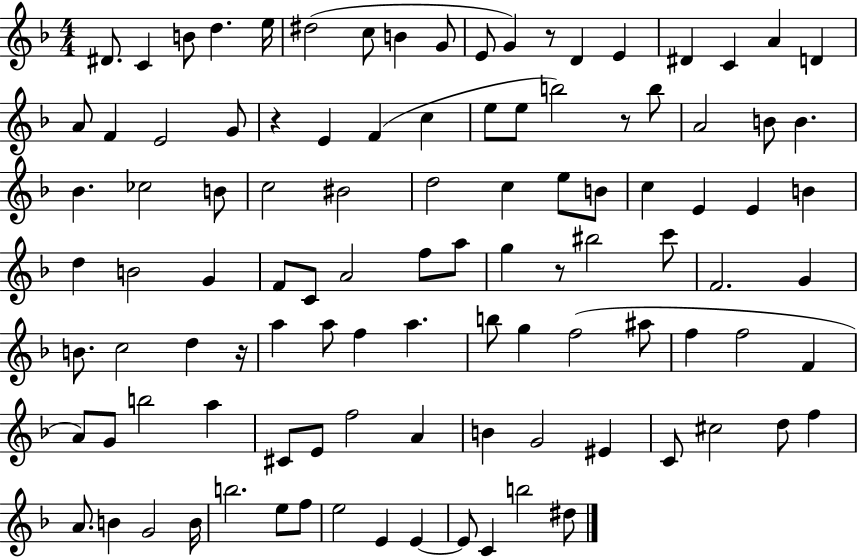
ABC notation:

X:1
T:
M:4/4
L:1/8
K:F
^D3/2 C2 =B =d3 e/2 | (^d4 c =B2 G | E G2) z D2 E2 | ^D2 C2 A2 =D2 |
A F2 E4 G | z2 E2 (F2 c2 | e e =b4) z =b | A4 =B =B3 |
B3 _c4 =B | c4 ^B4 | d4 c2 e =B | c2 E2 E2 =B2 |
d2 =B4 G2 | F C A4 f a | g2 z ^b4 c' | F6 G2 |
=B3/2 c4 d2 z/2 | a2 a f2 a3 | =b g2 (f4 ^a | f2 f4 F2 |
A) G =b4 a2 | ^C E f4 A2 | =B2 G4 ^E2 | C ^c4 d f2 |
A3/2 =B2 G4 =B/2 | =b6 e f | e4 E2 E2- | E C2 =b4 ^d |]